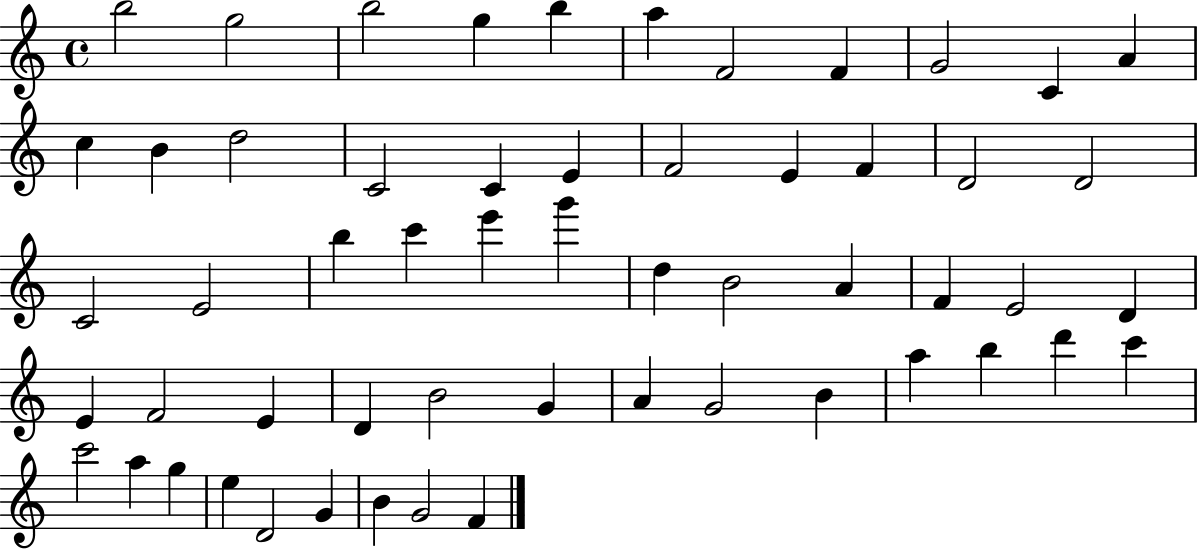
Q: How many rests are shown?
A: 0